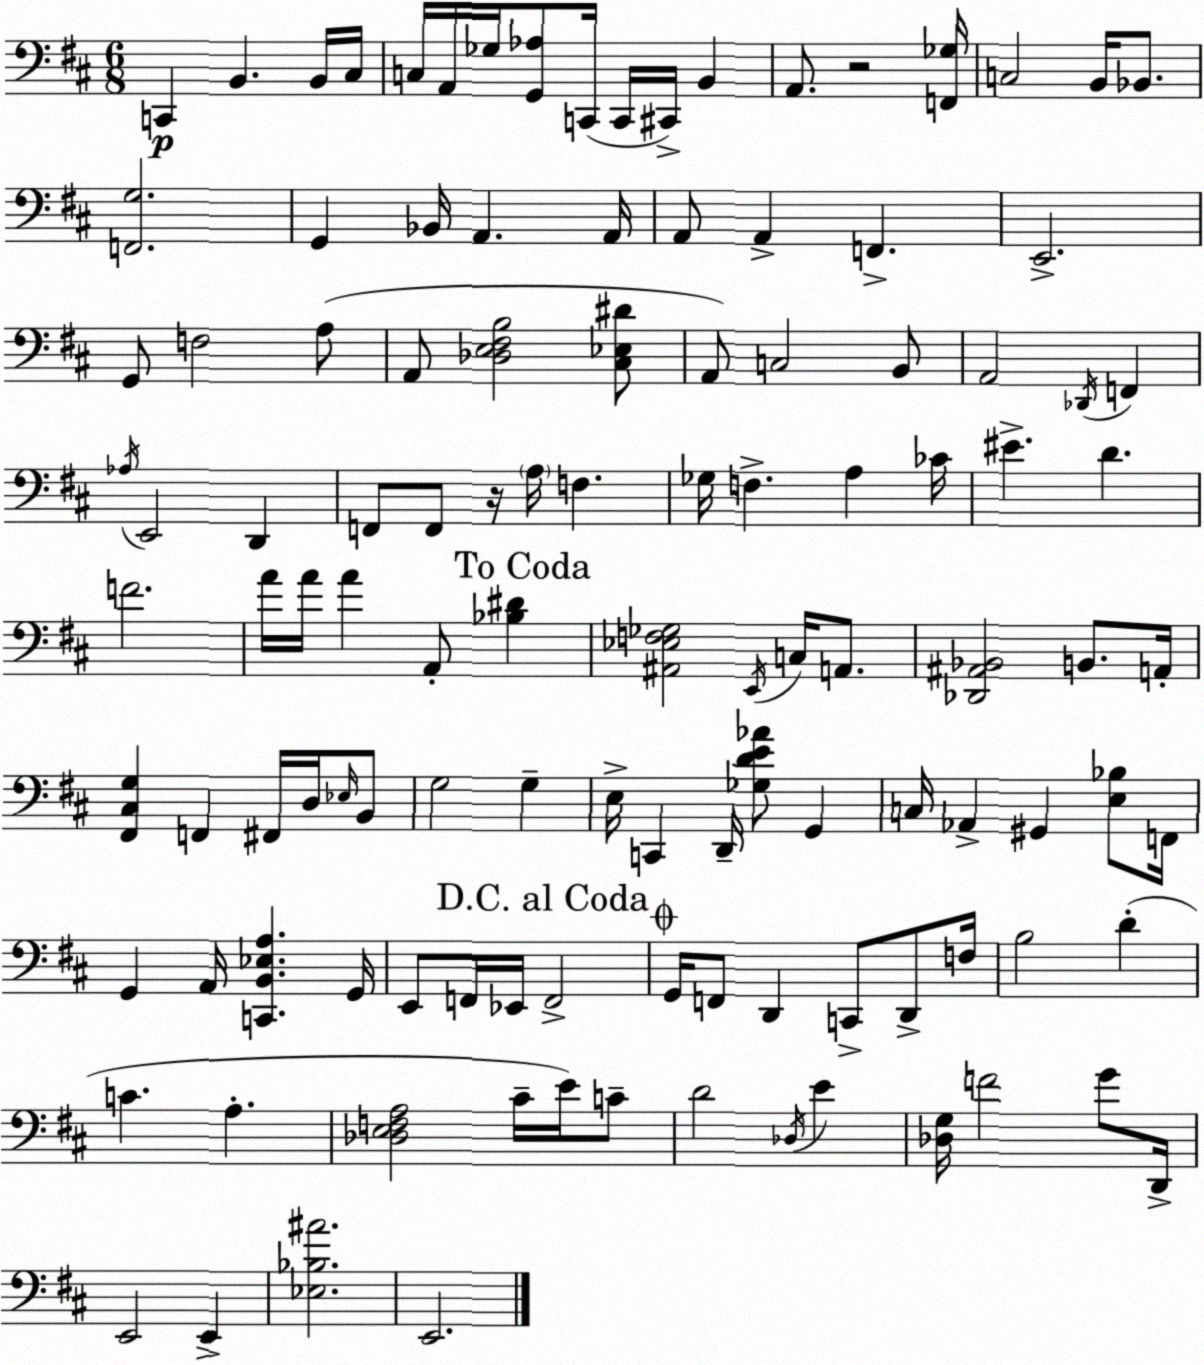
X:1
T:
M:6/8
L:1/8
K:D clef=bass
!p!=C,,2 B,,3 B,,/2 ^C,/2 | =C,/2 A,,/2 _G,/2 [=G,,_A,] (=C,,/2 =C,,/2 !accent!^C,,/2) B,,2 | A,,3/2 z4 [=F,,_G,]/2 | =C,4 B,,/2 _B,,3/2 |
[=F,,G,]6 | G,,2 _B,,/2 A,,3 A,,/2 | A,, !accent!A,,2 !accent!=F,,3 | !accent!E,,6 |
G,, =F,4 (A, | A,, [_D,E,F,B,]4 [C,_E,^D] | A,,) =C,4 B,, | A,,4 {/_D,,/2} =F,,2 |
{/_A,/2} E,,4 D,,2 | =F,, =F,, z/2 A,/2 =F,3 | _G,/2 !accent!=F,3 A,2 _C/2 | !accent!^E3 D3 |
=F6 | A/2 A/2 A2 .A,, [_B,^D]2 "^To Coda"| [^A,,_E,=F,_G,]4 {/=E,,/2} =C,/2 =A,,3/2 | [_D,,^A,,_B,,]4 =B,,3/2 .=A,,/2 |
[F,,C,G,]2 =F,,2 ^F,,/2 D,/2 {_E,/2} B,, | G,4 !tenuto!G,2 | !accent!E,/2 =C,,2 !tenuto!D,,/2 [_G,DE_A] =G,,2 | =C,/2 !accent!_A,,2 ^G,,2 [E,_B,] =F,,/2 |
G,,2 A,,/2 [=C,,B,,_E,A,]3 G,,/2 | E,, =F,,/2 _E,,/2 !accent!=F,,4 "^D.C. al Coda"| !coda!G,,/2 =F,, D,,2 !accent!=C,, !accent!D,, =F,/2 | B,4 (.D2 |
=C3 .A,3 | [_D,E,=F,A,]4 !tenuto!C/2 E/2) !tenuto!=C | D4 {/_D,/2} E2 | [_D,G,]/2 =F4 G !accent!=D,,/2 |
E,,4 !accent!E,,2 | [_E,_B,^A]6 | E,,6 |]